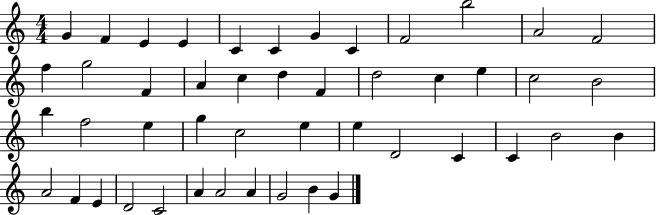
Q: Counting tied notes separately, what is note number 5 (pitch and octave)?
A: C4